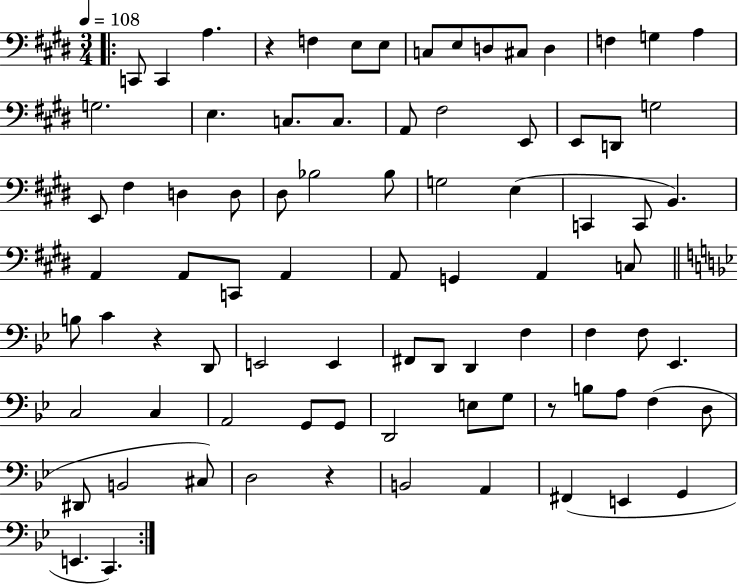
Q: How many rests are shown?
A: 4